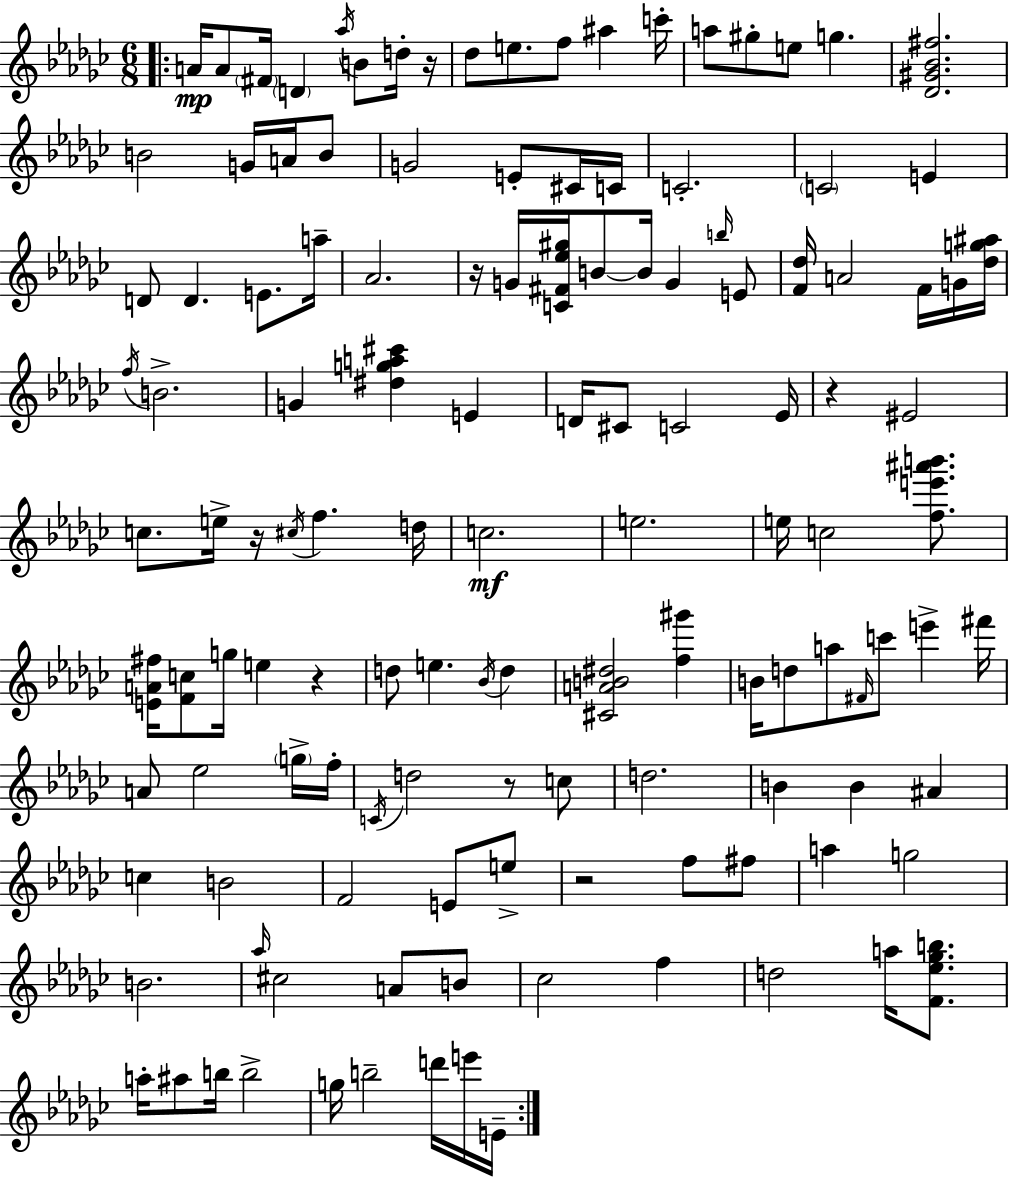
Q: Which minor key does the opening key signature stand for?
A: Eb minor